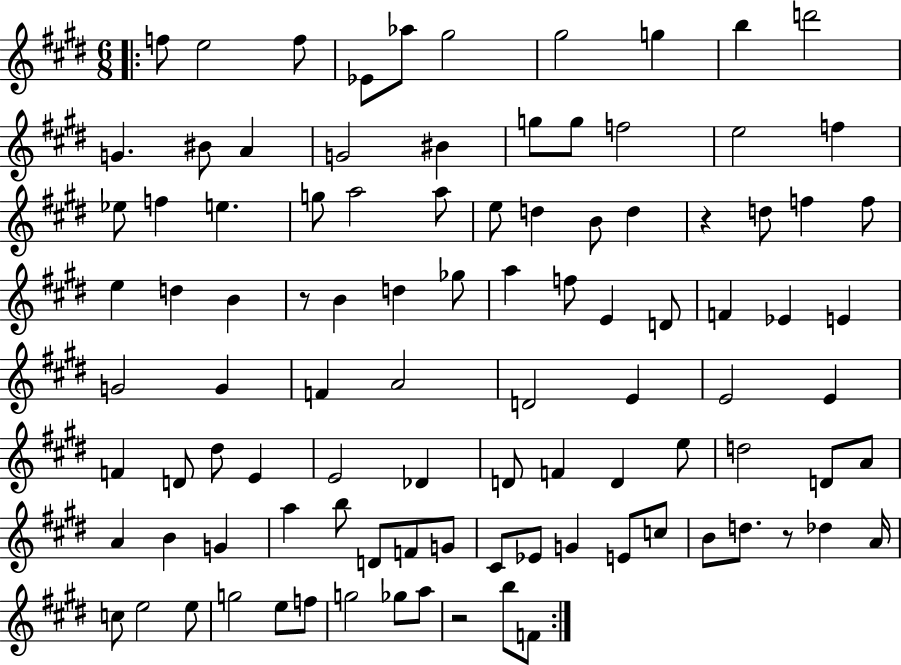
F5/e E5/h F5/e Eb4/e Ab5/e G#5/h G#5/h G5/q B5/q D6/h G4/q. B#4/e A4/q G4/h B#4/q G5/e G5/e F5/h E5/h F5/q Eb5/e F5/q E5/q. G5/e A5/h A5/e E5/e D5/q B4/e D5/q R/q D5/e F5/q F5/e E5/q D5/q B4/q R/e B4/q D5/q Gb5/e A5/q F5/e E4/q D4/e F4/q Eb4/q E4/q G4/h G4/q F4/q A4/h D4/h E4/q E4/h E4/q F4/q D4/e D#5/e E4/q E4/h Db4/q D4/e F4/q D4/q E5/e D5/h D4/e A4/e A4/q B4/q G4/q A5/q B5/e D4/e F4/e G4/e C#4/e Eb4/e G4/q E4/e C5/e B4/e D5/e. R/e Db5/q A4/s C5/e E5/h E5/e G5/h E5/e F5/e G5/h Gb5/e A5/e R/h B5/e F4/e